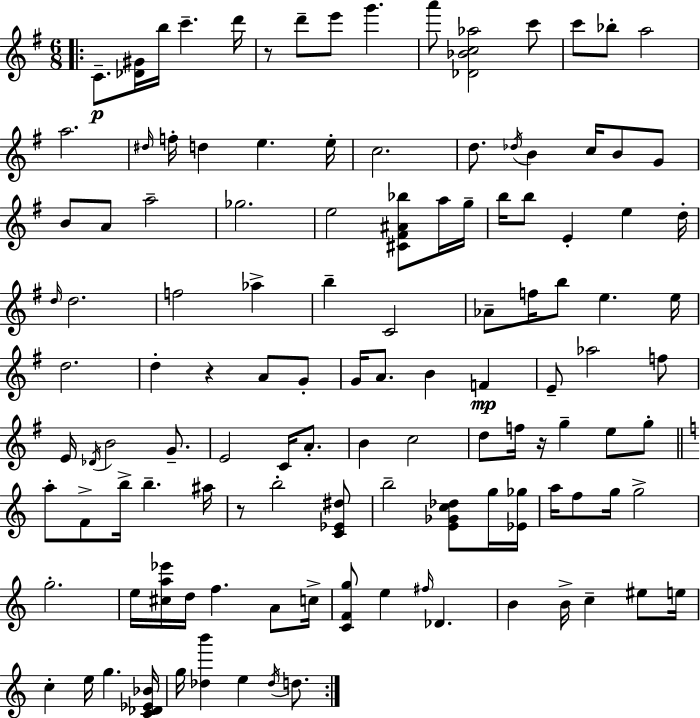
C4/e. [Db4,G#4]/s B5/s C6/q. D6/s R/e D6/e E6/e G6/q. A6/e [Db4,Bb4,C5,Ab5]/h C6/e C6/e Bb5/e A5/h A5/h. {D#5/s} F5/s D5/q E5/q. E5/s C5/h. D5/e. {Db5/s} B4/q C5/s B4/e G4/e B4/e A4/e A5/h Gb5/h. E5/h [C#4,F#4,A#4,Bb5]/e A5/s G5/s B5/s B5/e E4/q E5/q D5/s {D5/s} D5/h. F5/h Ab5/q B5/q C4/h Ab4/e F5/s B5/e E5/q. E5/s D5/h. D5/q R/q A4/e G4/e G4/s A4/e. B4/q F4/q E4/e Ab5/h F5/e E4/s {Db4/s} B4/h G4/e. E4/h C4/s A4/e. B4/q C5/h D5/e F5/s R/s G5/q E5/e G5/e A5/e F4/e B5/s B5/q. A#5/s R/e B5/h [C4,Eb4,D#5]/e B5/h [E4,Gb4,C5,Db5]/e G5/s [Eb4,Gb5]/s A5/s F5/e G5/s G5/h G5/h. E5/s [C#5,A5,Eb6]/s D5/s F5/q. A4/e C5/s [C4,F4,G5]/e E5/q {F#5/s} Db4/q. B4/q B4/s C5/q E#5/e E5/s C5/q E5/s G5/q. [C4,Db4,Eb4,Bb4]/s G5/s [Db5,B6]/q E5/q {Db5/s} D5/e.